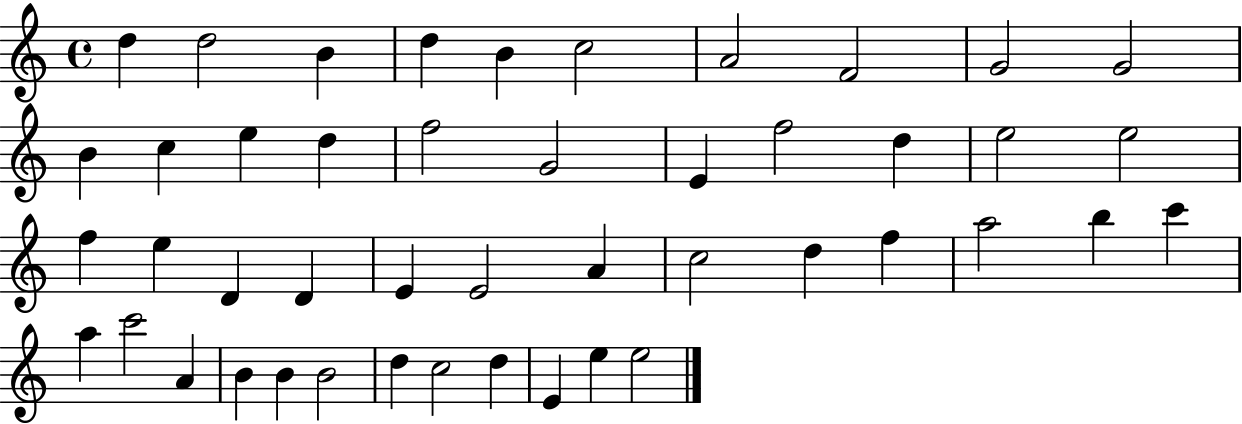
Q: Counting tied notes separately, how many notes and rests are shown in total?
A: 46